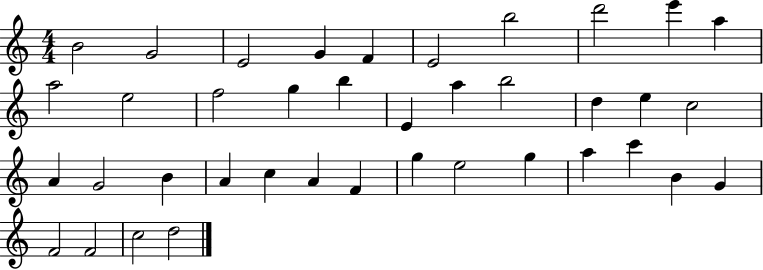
X:1
T:
M:4/4
L:1/8
K:C
B4 G4 | E4 G2 F2 | E4 b4 | d'4 e'2 a2 |
a4 e4 | f4 g2 b2 | E2 a2 b4 | d2 e2 c4 |
A2 G4 B2 | A2 c2 A2 F2 | g2 e4 g2 | a2 c'2 B2 G2 |
F4 F4 | c4 d4 |]